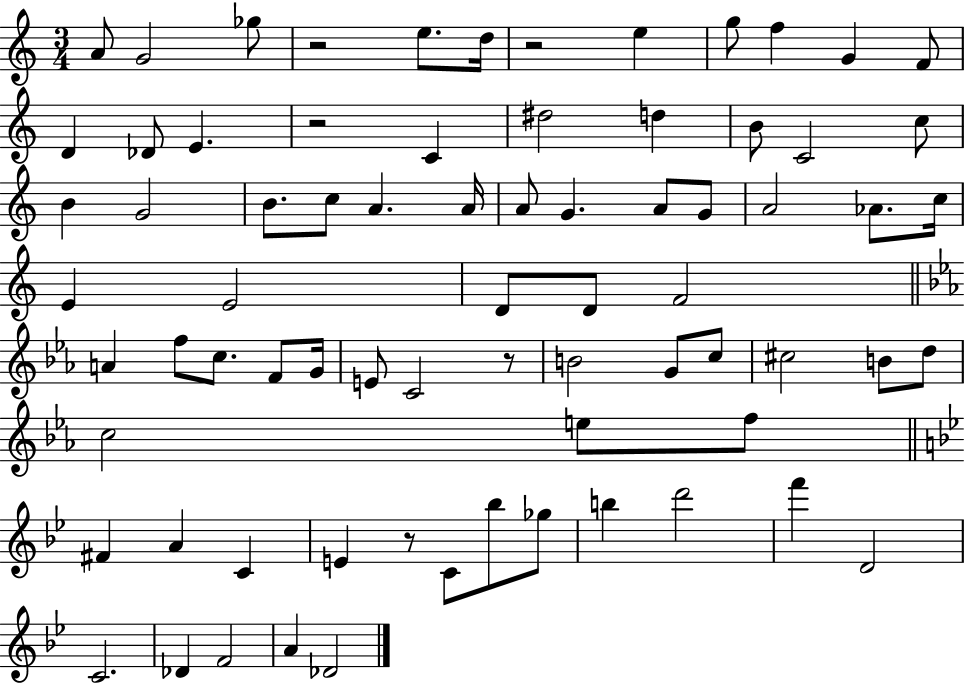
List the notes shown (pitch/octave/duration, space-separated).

A4/e G4/h Gb5/e R/h E5/e. D5/s R/h E5/q G5/e F5/q G4/q F4/e D4/q Db4/e E4/q. R/h C4/q D#5/h D5/q B4/e C4/h C5/e B4/q G4/h B4/e. C5/e A4/q. A4/s A4/e G4/q. A4/e G4/e A4/h Ab4/e. C5/s E4/q E4/h D4/e D4/e F4/h A4/q F5/e C5/e. F4/e G4/s E4/e C4/h R/e B4/h G4/e C5/e C#5/h B4/e D5/e C5/h E5/e F5/e F#4/q A4/q C4/q E4/q R/e C4/e Bb5/e Gb5/e B5/q D6/h F6/q D4/h C4/h. Db4/q F4/h A4/q Db4/h